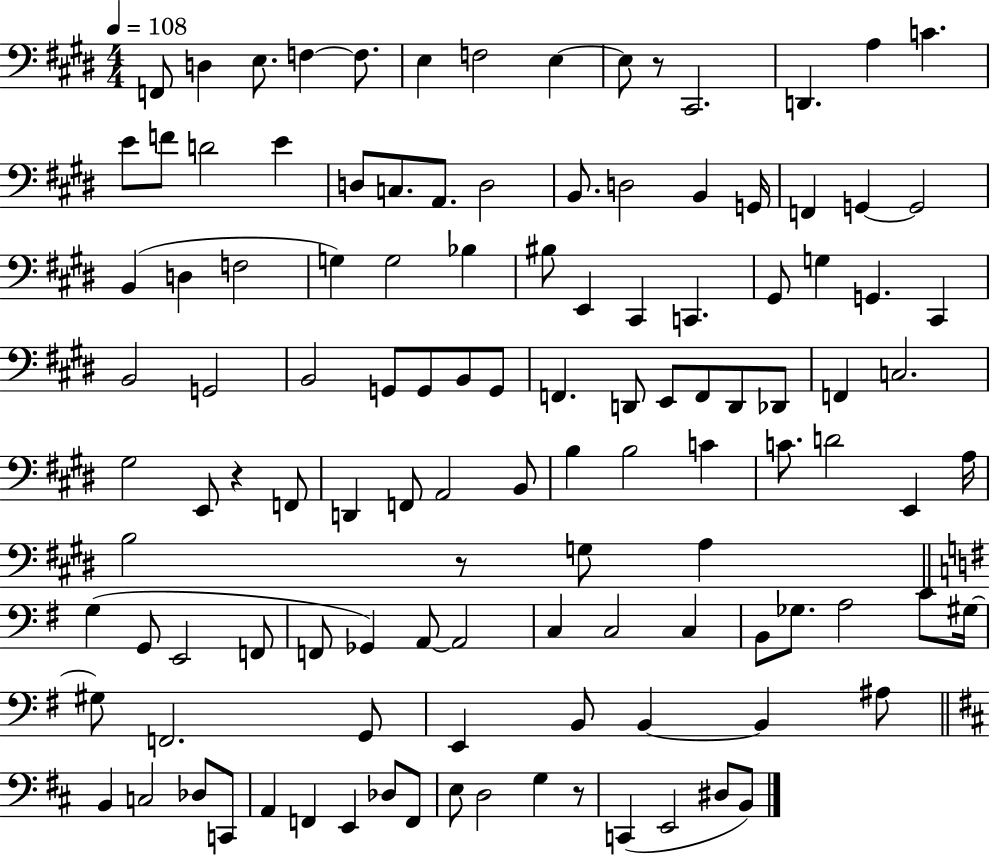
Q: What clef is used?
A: bass